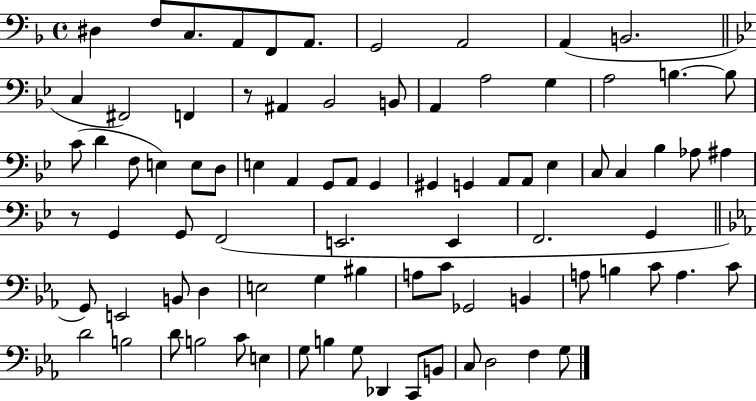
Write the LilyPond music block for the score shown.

{
  \clef bass
  \time 4/4
  \defaultTimeSignature
  \key f \major
  dis4 f8 c8. a,8 f,8 a,8. | g,2 a,2 | a,4( b,2. | \bar "||" \break \key bes \major c4 fis,2) f,4 | r8 ais,4 bes,2 b,8 | a,4 a2 g4 | a2 b4.~ b8 | \break c'8( d'4 f8 e4) e8 d8 | e4 a,4 g,8 a,8 g,4 | gis,4 g,4 a,8 a,8 ees4 | c8 c4 bes4 aes8 ais4 | \break r8 g,4 g,8 f,2( | e,2. e,4 | f,2. g,4 | \bar "||" \break \key c \minor g,8) e,2 b,8 d4 | e2 g4 bis4 | a8 c'8 ges,2 b,4 | a8 b4 c'8 a4. c'8 | \break d'2 b2 | d'8 b2 c'8 e4 | g8 b4 g8 des,4 c,8 b,8 | c8 d2 f4 g8 | \break \bar "|."
}